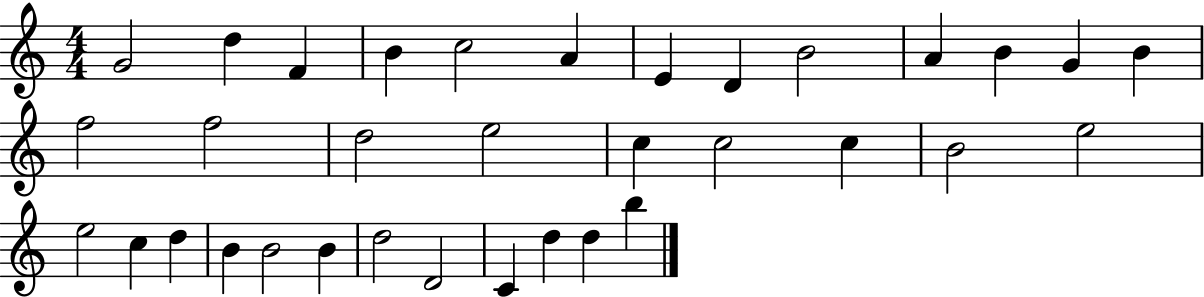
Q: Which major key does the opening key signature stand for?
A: C major